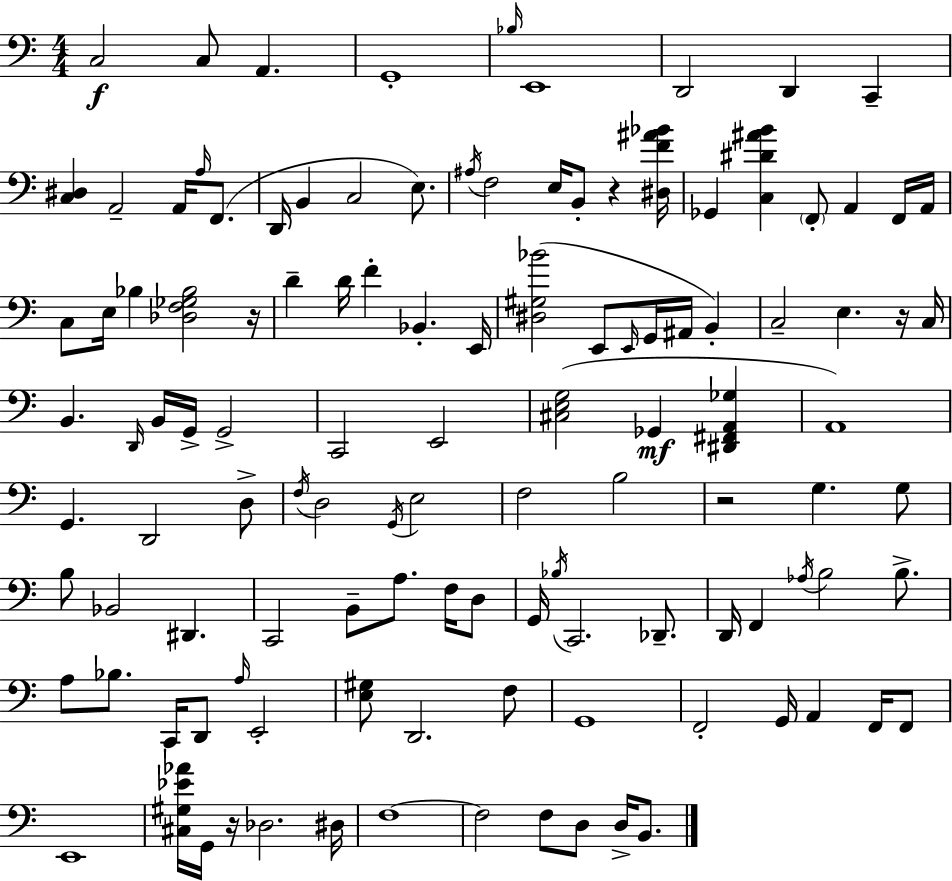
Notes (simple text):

C3/h C3/e A2/q. G2/w {Bb3/s} E2/w D2/h D2/q C2/q [C3,D#3]/q A2/h A2/s {A3/s} F2/e. D2/s B2/q C3/h E3/e. {A#3/s} F3/h E3/s B2/e R/q [D#3,F4,A#4,Bb4]/s Gb2/q [C3,D#4,A#4,B4]/q F2/e A2/q F2/s A2/s C3/e E3/s Bb3/q [Db3,F3,Gb3,Bb3]/h R/s D4/q D4/s F4/q Bb2/q. E2/s [D#3,G#3,Bb4]/h E2/e {E2/s} G2/s A#2/s B2/q C3/h E3/q. R/s C3/s B2/q. {D2/s} B2/s G2/s G2/h C2/h E2/h [C#3,E3,G3]/h Gb2/q [D#2,F#2,A2,Gb3]/q A2/w G2/q. D2/h D3/e {F3/s} D3/h {G2/s} E3/h F3/h B3/h R/h G3/q. G3/e B3/e Bb2/h D#2/q. C2/h B2/e A3/e. F3/s D3/e G2/s {Bb3/s} C2/h. Db2/e. D2/s F2/q {Ab3/s} B3/h B3/e. A3/e Bb3/e. C2/s D2/e {A3/s} E2/h [E3,G#3]/e D2/h. F3/e G2/w F2/h G2/s A2/q F2/s F2/e E2/w [C#3,G#3,Eb4,Ab4]/s G2/s R/s Db3/h. D#3/s F3/w F3/h F3/e D3/e D3/s B2/e.